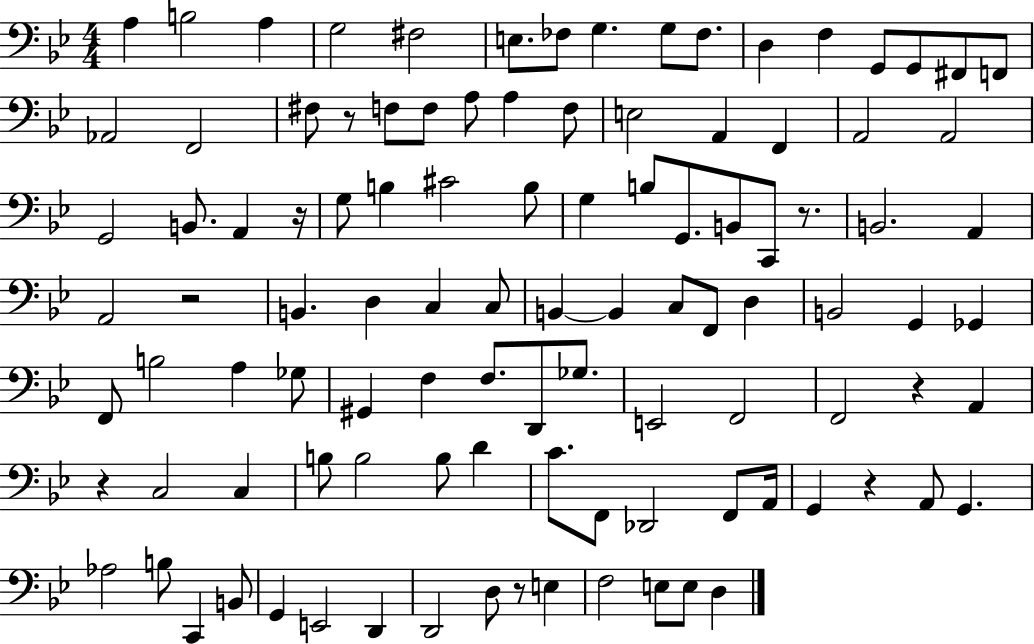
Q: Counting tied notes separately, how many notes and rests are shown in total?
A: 105